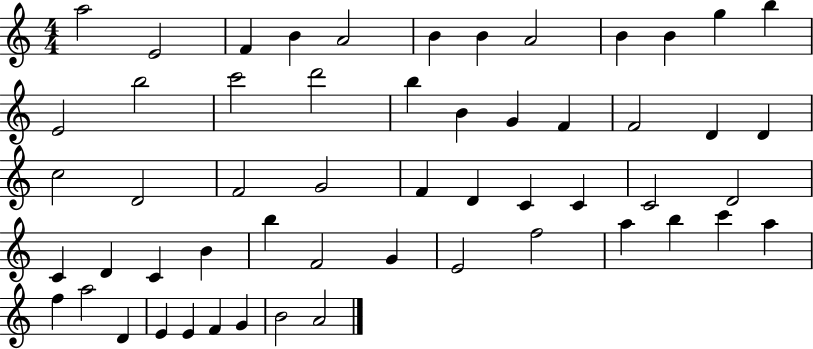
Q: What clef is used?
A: treble